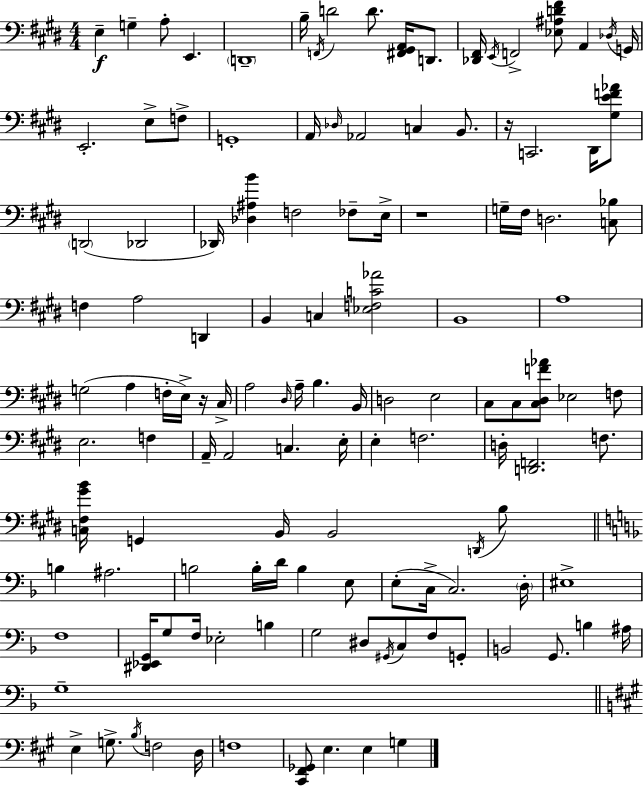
{
  \clef bass
  \numericTimeSignature
  \time 4/4
  \key e \major
  e4--\f g4-- a8-. e,4. | \parenthesize d,1-- | b16-- \acciaccatura { f,16 } d'2 d'8. <fis, gis, a,>16 d,8. | <des, fis,>16 \acciaccatura { e,16 } f,2-> <ees ais d' fis'>8 a,4 \acciaccatura { des16 } g,16 | \break e,2.-. e8-> f8-> | g,1-. | a,16 \grace { des16 } aes,2 c4 b,8. | r16 c,2. dis,16 <gis e' f' aes'>8 | \break \parenthesize d,2( des,2 | des,16) <des ais b'>4 f2 fes8-- e16-> | r1 | g16-- fis16 d2. <c bes>8 | \break f4 a2 d,4 | b,4 c4 <ees f c' aes'>2 | b,1 | a1 | \break g2( a4 f16-. e16->) r16 cis16-> | a2 \grace { dis16 } a16-- b4. b,16 | d2 e2 | cis8 cis8 <cis dis f' aes'>8 ees2 f8 | \break e2. f4 | a,16-- a,2 c4. e16-. | e4-. f2. | d16-. <d, f,>2. f8. | \break <c fis gis' b'>16 g,4 b,16 b,2 \acciaccatura { d,16 } b8 | \bar "||" \break \key f \major b4 ais2. | b2 b16-. d'16 b4 e8 | e8-.( c16-> c2.) \parenthesize d16-. | eis1-> | \break f1 | <dis, ees, g,>16 g8 f16 ees2-. b4 | g2 dis8 \acciaccatura { gis,16 } c8 f8 g,8-. | b,2 g,8. b4 ais16 | \break g1-- | \bar "||" \break \key a \major e4-> g8.-> \acciaccatura { b16 } f2 d16 | f1 | <cis, fis, ges,>8 e4. e4 g4 | \bar "|."
}